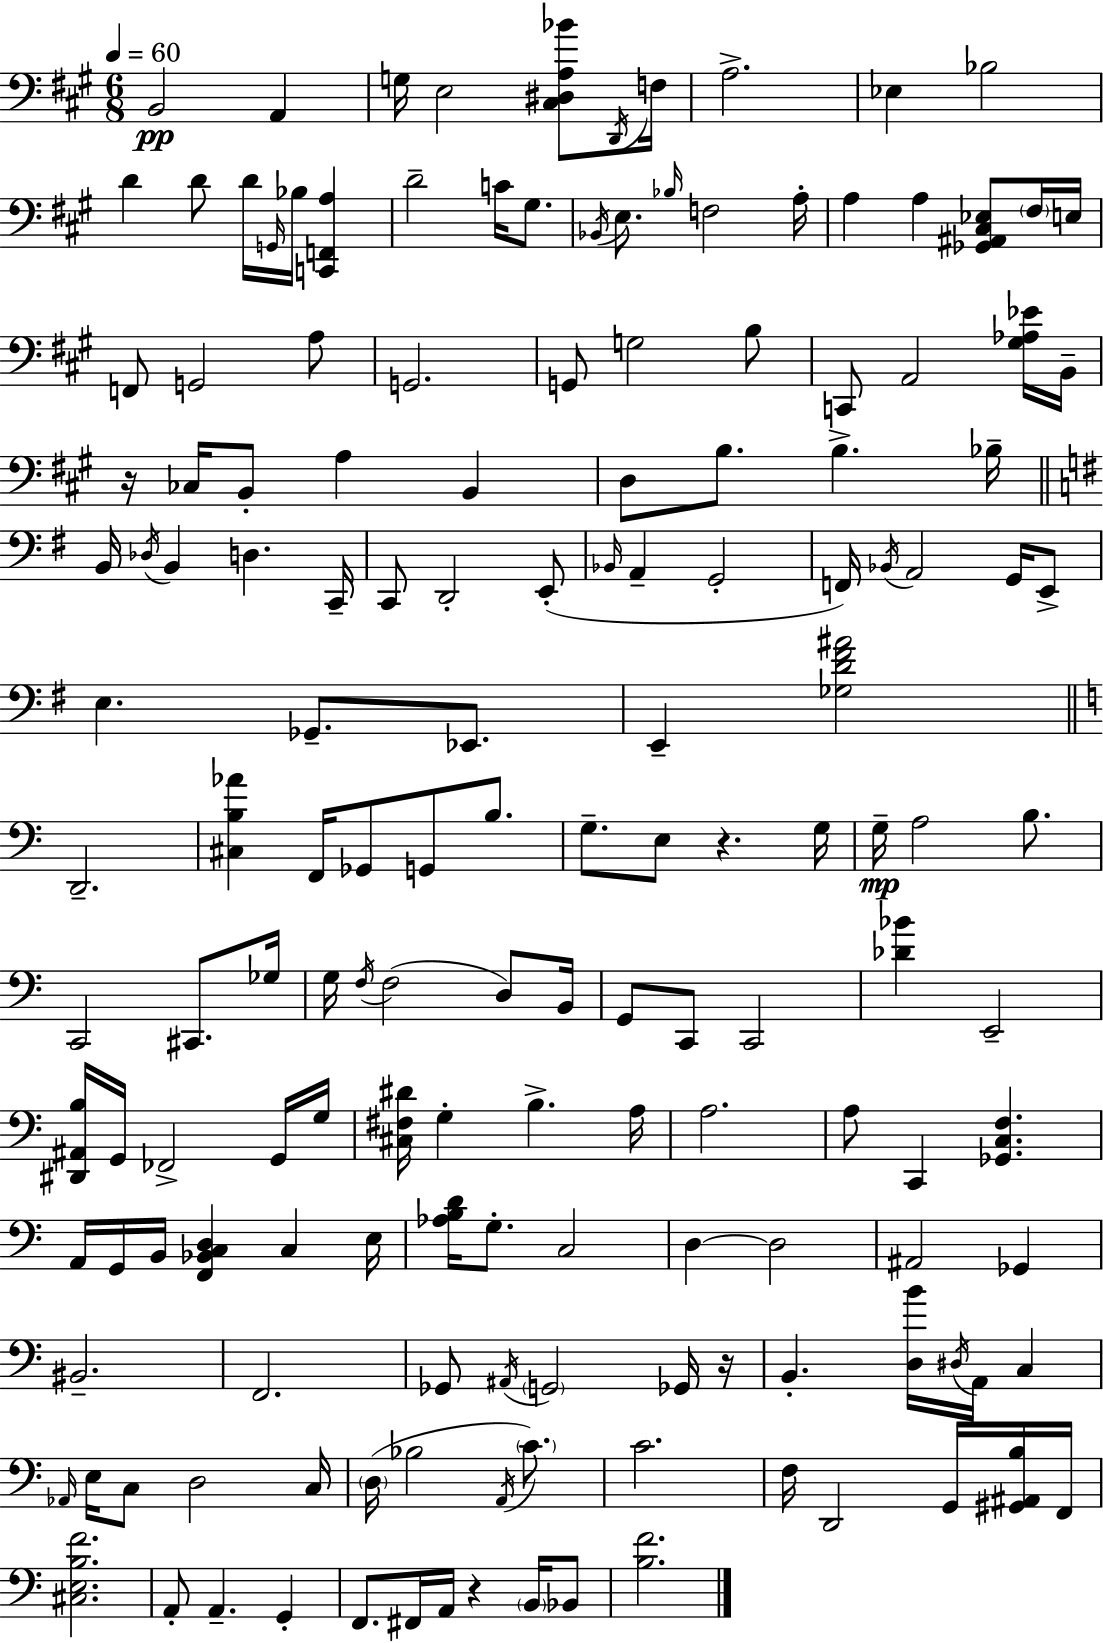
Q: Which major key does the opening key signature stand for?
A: A major